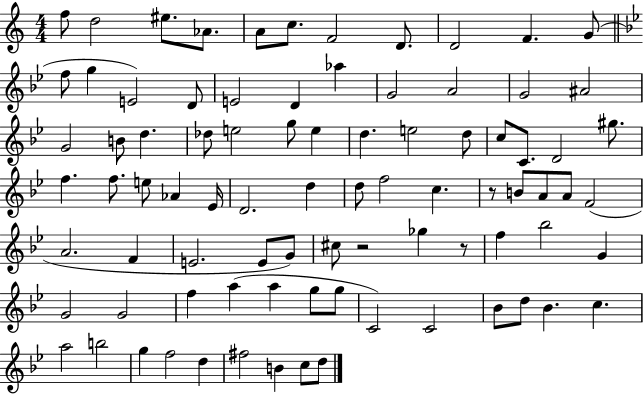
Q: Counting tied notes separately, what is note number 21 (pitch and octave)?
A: G4